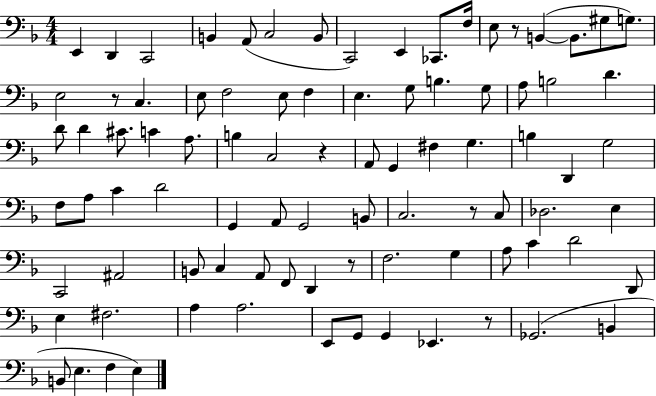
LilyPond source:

{
  \clef bass
  \numericTimeSignature
  \time 4/4
  \key f \major
  e,4 d,4 c,2 | b,4 a,8( c2 b,8 | c,2) e,4 ces,8. f16 | e8 r8 b,4~( b,8. gis8 g8.) | \break e2 r8 c4. | e8 f2 e8 f4 | e4. g8 b4. g8 | a8 b2 d'4. | \break d'8 d'4 cis'8. c'4 a8. | b4 c2 r4 | a,8 g,4 fis4 g4. | b4 d,4 g2 | \break f8 a8 c'4 d'2 | g,4 a,8 g,2 b,8 | c2. r8 c8 | des2. e4 | \break c,2 ais,2 | b,8 c4 a,8 f,8 d,4 r8 | f2. g4 | a8 c'4 d'2 d,8 | \break e4 fis2. | a4 a2. | e,8 g,8 g,4 ees,4. r8 | ges,2.( b,4 | \break b,8 e4. f4 e4) | \bar "|."
}